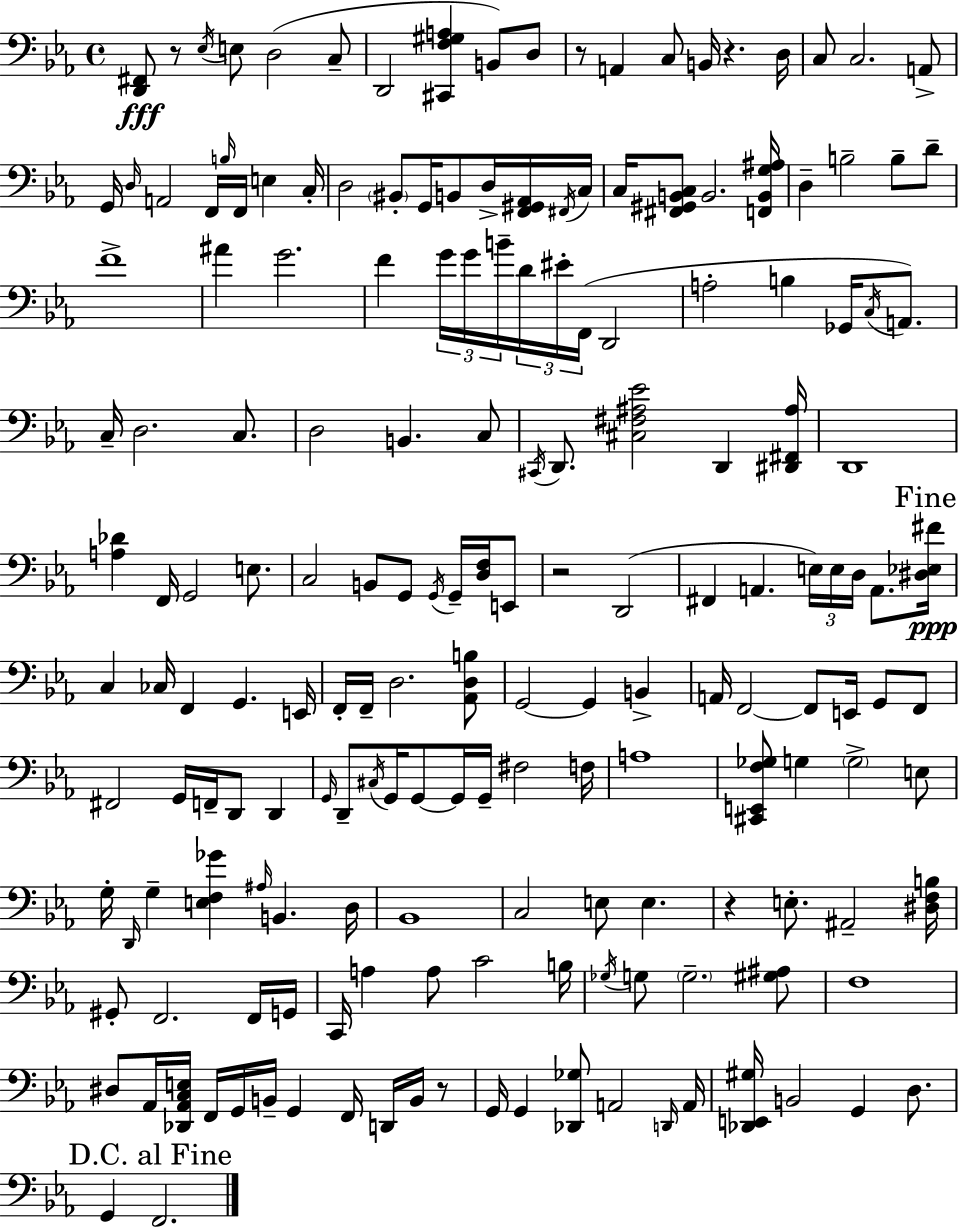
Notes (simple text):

[D2,F#2]/e R/e {Eb3/s} E3/e D3/h C3/e D2/h [C#2,F3,G#3,A3]/q B2/e D3/e R/e A2/q C3/e B2/s R/q. D3/s C3/e C3/h. A2/e G2/s {D3/s} A2/h F2/s {B3/s} F2/s E3/q C3/s D3/h B#2/e G2/s B2/e D3/s [F2,G#2,Ab2]/s {F#2/s} C3/s C3/s [F#2,G#2,B2,C3]/e B2/h. [F2,B2,G3,A#3]/s D3/q B3/h B3/e D4/e F4/w A#4/q G4/h. F4/q 3(G4/s G4/s B4/s) 3(D4/s E#4/s F2/s) D2/h A3/h B3/q Gb2/s {C3/s} A2/e. C3/s D3/h. C3/e. D3/h B2/q. C3/e {C#2/s} D2/e. [C#3,F#3,A#3,Eb4]/h D2/q [D#2,F#2,A#3]/s D2/w [A3,Db4]/q F2/s G2/h E3/e. C3/h B2/e G2/e {G2/s} G2/s [D3,F3]/s E2/e R/h D2/h F#2/q A2/q. 3(E3/s E3/s D3/s) A2/e. [D#3,Eb3,F#4]/s C3/q Cb3/s F2/q G2/q. E2/s F2/s F2/s D3/h. [Ab2,D3,B3]/e G2/h G2/q B2/q A2/s F2/h F2/e E2/s G2/e F2/e F#2/h G2/s F2/s D2/e D2/q {G2/s} D2/e {C#3/s} G2/s G2/e G2/s G2/s F#3/h F3/s A3/w [C#2,E2,F3,Gb3]/e G3/q G3/h E3/e G3/s {D2/s} G3/q [E3,F3,Gb4]/q {A#3/s} B2/q. D3/s Bb2/w C3/h E3/e E3/q. R/q E3/e. A#2/h [D#3,F3,B3]/s G#2/e F2/h. F2/s G2/s C2/s A3/q A3/e C4/h B3/s {Gb3/s} G3/e G3/h. [G#3,A#3]/e F3/w D#3/e Ab2/s [Db2,Ab2,C3,E3]/s F2/s G2/s B2/s G2/q F2/s D2/s B2/s R/e G2/s G2/q [Db2,Gb3]/e A2/h {D2/s} A2/s [Db2,E2,G#3]/s B2/h G2/q D3/e. G2/q F2/h.